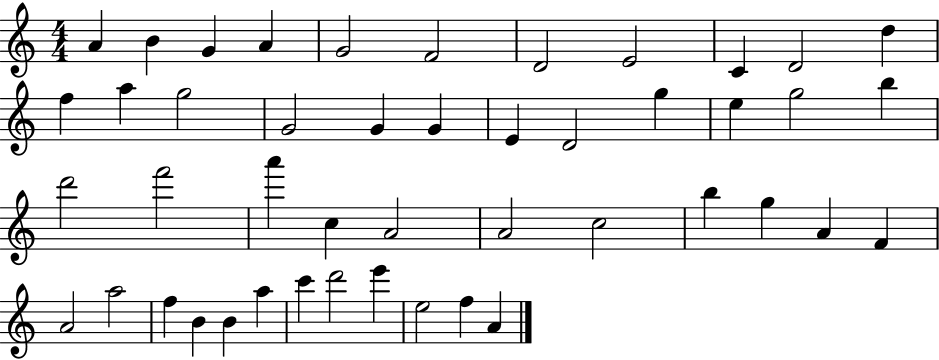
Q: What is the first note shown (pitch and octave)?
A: A4